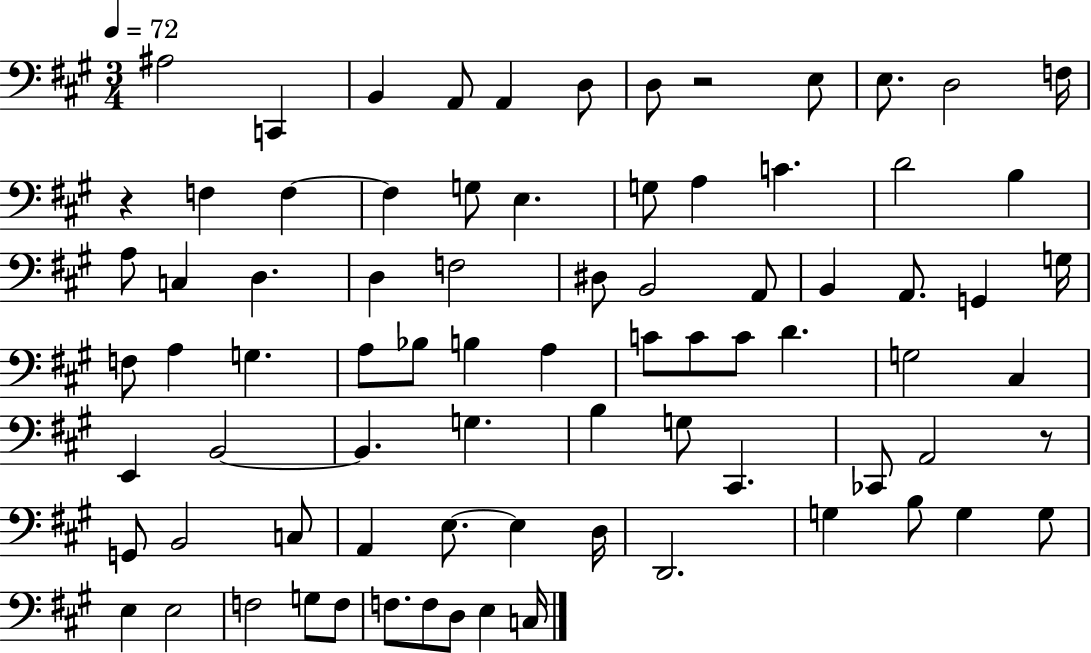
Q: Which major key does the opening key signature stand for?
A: A major